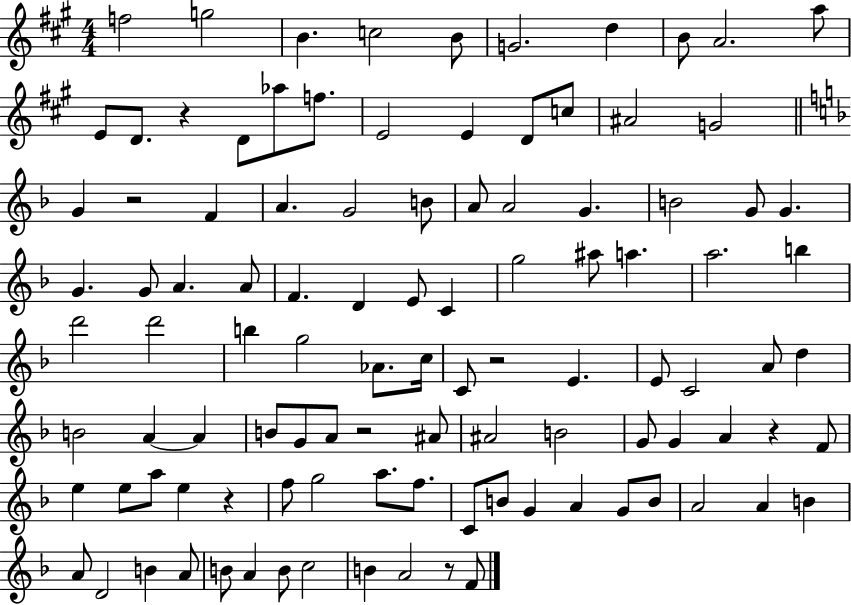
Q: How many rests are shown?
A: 7